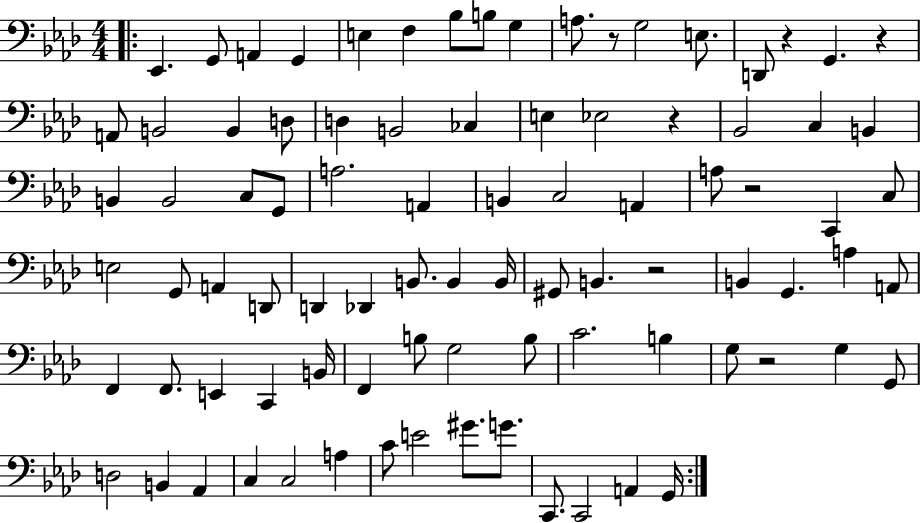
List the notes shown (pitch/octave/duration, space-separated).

Eb2/q. G2/e A2/q G2/q E3/q F3/q Bb3/e B3/e G3/q A3/e. R/e G3/h E3/e. D2/e R/q G2/q. R/q A2/e B2/h B2/q D3/e D3/q B2/h Cb3/q E3/q Eb3/h R/q Bb2/h C3/q B2/q B2/q B2/h C3/e G2/e A3/h. A2/q B2/q C3/h A2/q A3/e R/h C2/q C3/e E3/h G2/e A2/q D2/e D2/q Db2/q B2/e. B2/q B2/s G#2/e B2/q. R/h B2/q G2/q. A3/q A2/e F2/q F2/e. E2/q C2/q B2/s F2/q B3/e G3/h B3/e C4/h. B3/q G3/e R/h G3/q G2/e D3/h B2/q Ab2/q C3/q C3/h A3/q C4/e E4/h G#4/e. G4/e. C2/e. C2/h A2/q G2/s